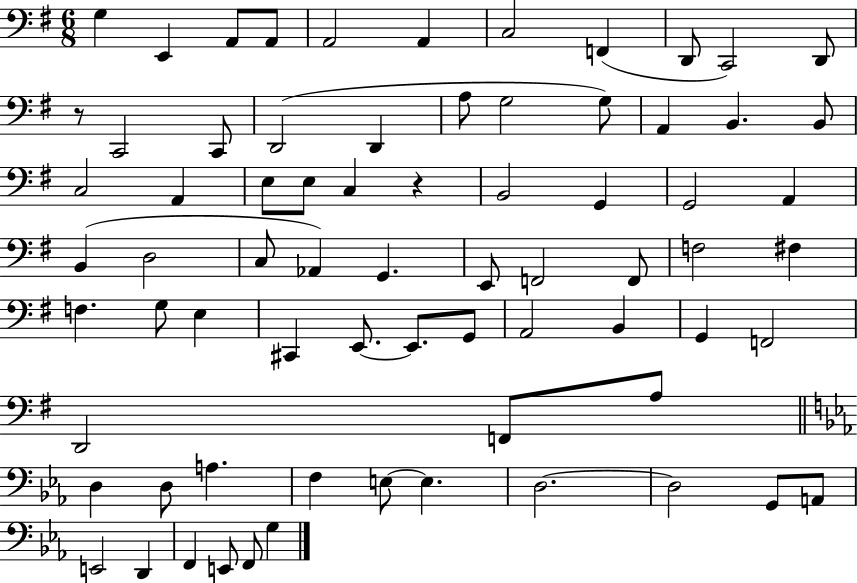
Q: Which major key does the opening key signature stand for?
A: G major